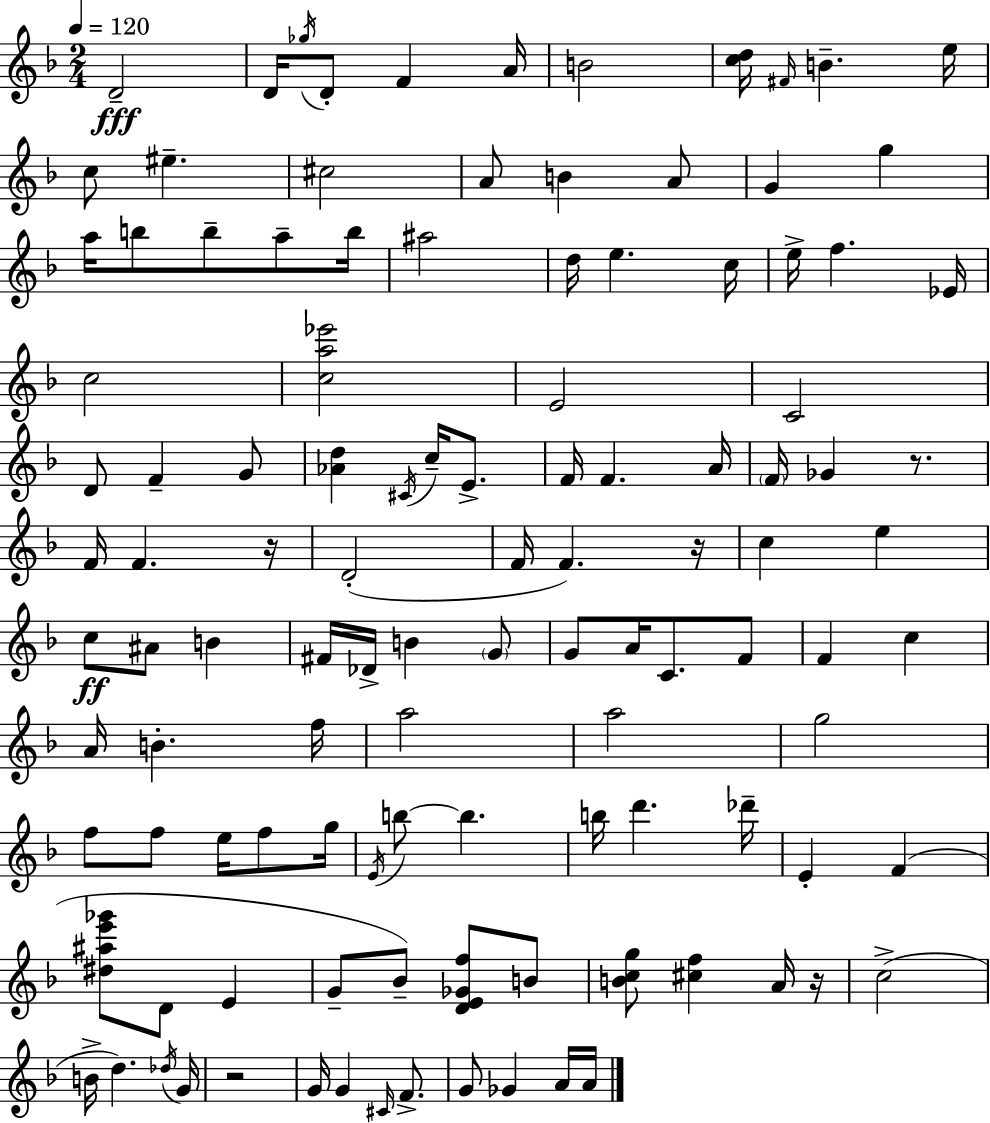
{
  \clef treble
  \numericTimeSignature
  \time 2/4
  \key d \minor
  \tempo 4 = 120
  d'2--\fff | d'16 \acciaccatura { ges''16 } d'8-. f'4 a'16 | b'2 | <c'' d''>16 \grace { fis'16 } b'4.-- e''16 | \break c''8 eis''4.-- | cis''2 | a'8 b'4 a'8 | g'4 g''4 | \break a''16 b''8 b''8-- a''8-- b''16 | ais''2 | d''16 e''4. c''16 | e''16-> f''4. ees'16 | \break c''2 | <c'' a'' ees'''>2 | e'2 | c'2 | \break d'8 f'4-- g'8 | <aes' d''>4 \acciaccatura { cis'16 } c''16-- e'8.-> | f'16 f'4. a'16 | \parenthesize f'16 ges'4 r8. | \break f'16 f'4. r16 | d'2-.( | f'16 f'4.) r16 | c''4 e''4 | \break c''8\ff ais'8 b'4 | fis'16 des'16-> b'4 \parenthesize g'8 | g'8 a'16 c'8. f'8 | f'4 c''4 | \break a'16 b'4.-. f''16 | a''2 | a''2 | g''2 | \break f''8 f''8 e''16 f''8 g''16 | \acciaccatura { e'16 } b''8~ b''4. | b''16 d'''4. des'''16-- | e'4-. f'4( | \break <dis'' ais'' e''' ges'''>8 d'8 e'4 | g'8-- bes'8--) <d' e' ges' f''>8 b'8 | <b' c'' g''>8 <cis'' f''>4 a'16 r16 | c''2->( | \break b'16-> d''4.) \acciaccatura { des''16 } g'16 | r2 | g'16 g'4 \grace { cis'16 } f'8.-> | g'8 ges'4 a'16 a'16 | \break \bar "|."
}